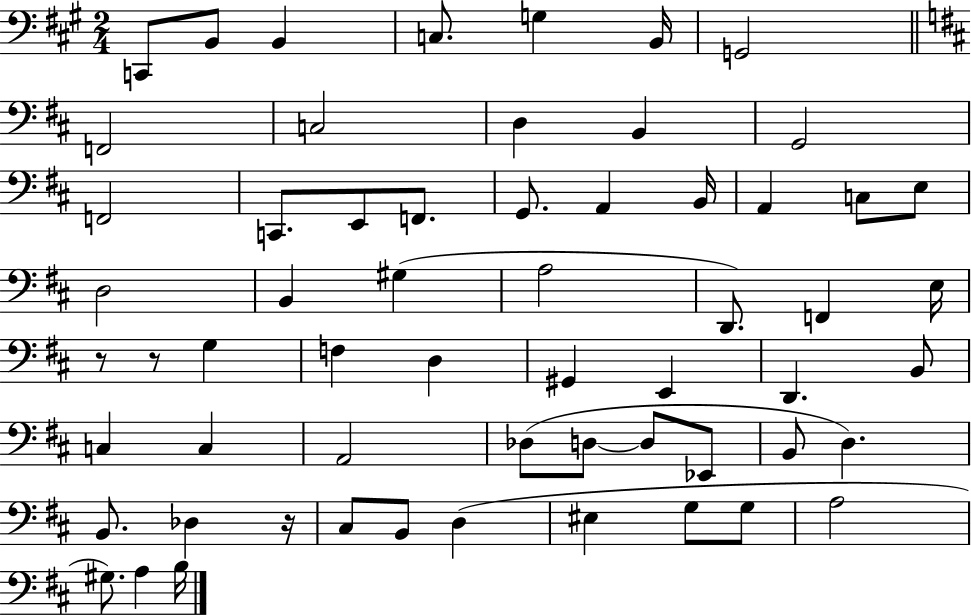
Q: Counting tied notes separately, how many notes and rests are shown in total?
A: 60